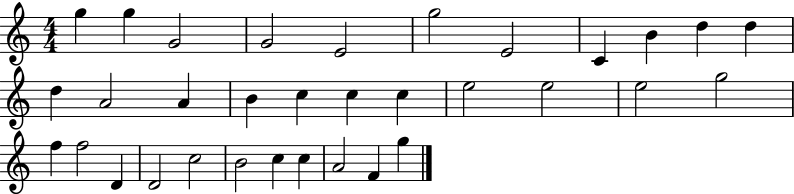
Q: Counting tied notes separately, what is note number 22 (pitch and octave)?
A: G5